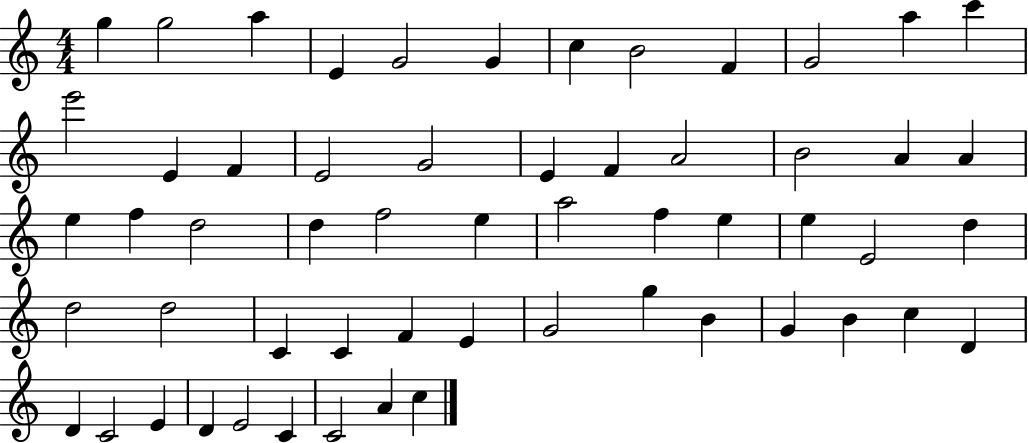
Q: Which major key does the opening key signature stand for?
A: C major